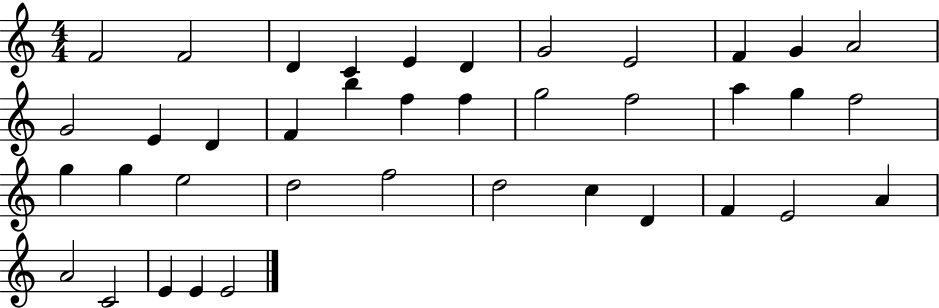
F4/h F4/h D4/q C4/q E4/q D4/q G4/h E4/h F4/q G4/q A4/h G4/h E4/q D4/q F4/q B5/q F5/q F5/q G5/h F5/h A5/q G5/q F5/h G5/q G5/q E5/h D5/h F5/h D5/h C5/q D4/q F4/q E4/h A4/q A4/h C4/h E4/q E4/q E4/h